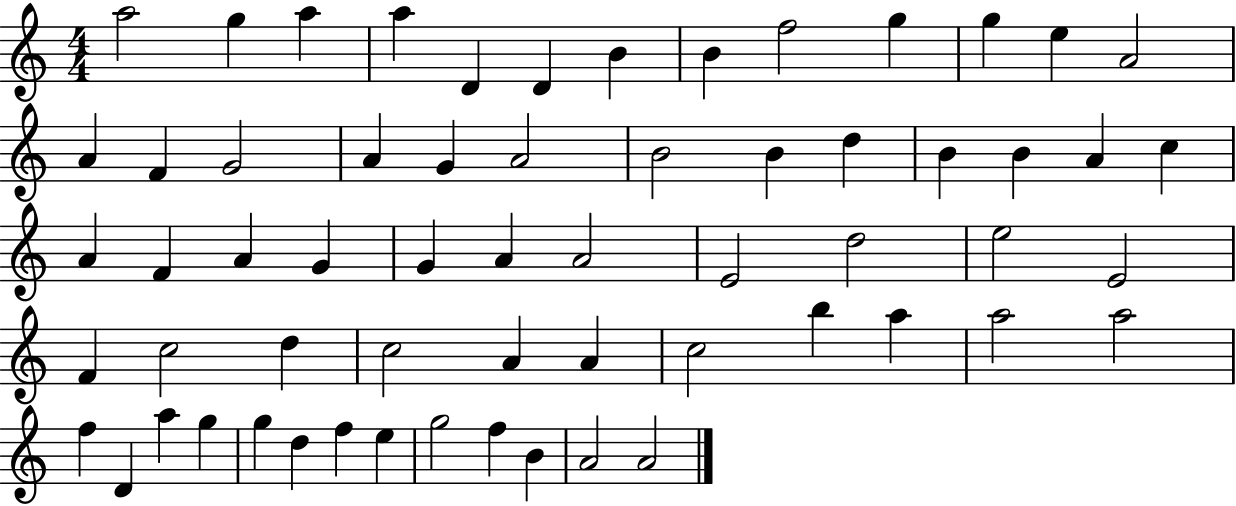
A5/h G5/q A5/q A5/q D4/q D4/q B4/q B4/q F5/h G5/q G5/q E5/q A4/h A4/q F4/q G4/h A4/q G4/q A4/h B4/h B4/q D5/q B4/q B4/q A4/q C5/q A4/q F4/q A4/q G4/q G4/q A4/q A4/h E4/h D5/h E5/h E4/h F4/q C5/h D5/q C5/h A4/q A4/q C5/h B5/q A5/q A5/h A5/h F5/q D4/q A5/q G5/q G5/q D5/q F5/q E5/q G5/h F5/q B4/q A4/h A4/h